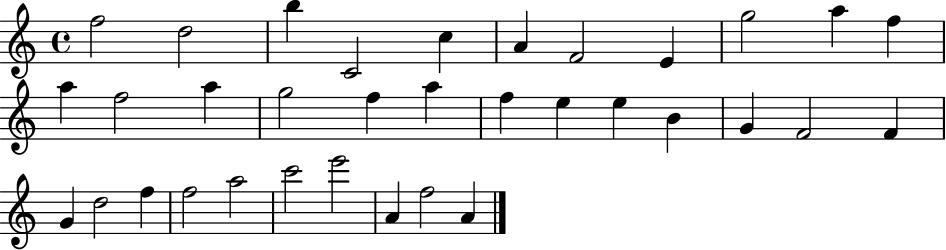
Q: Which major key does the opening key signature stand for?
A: C major